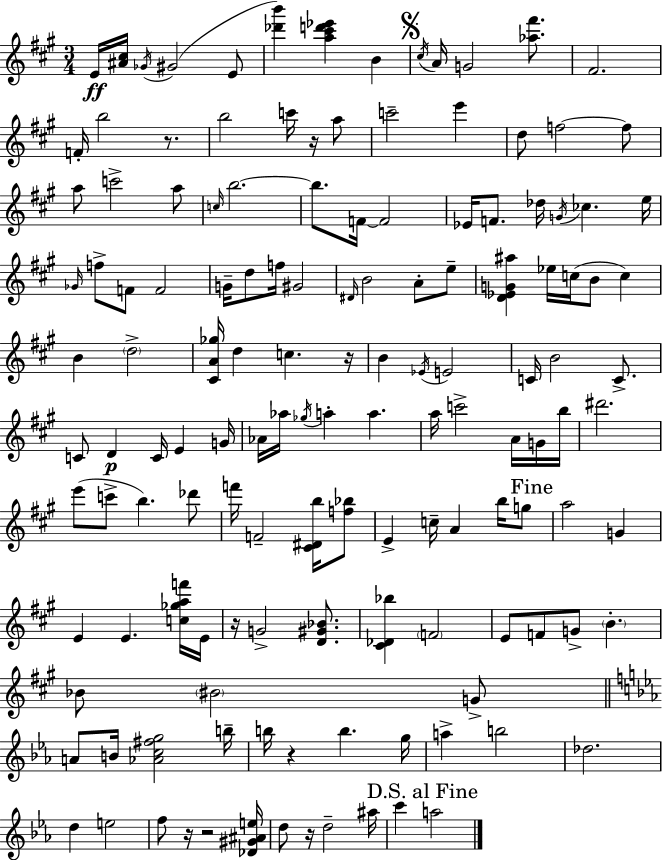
{
  \clef treble
  \numericTimeSignature
  \time 3/4
  \key a \major
  e'16\ff <ais' cis''>16 \acciaccatura { ges'16 }( gis'2 e'8 | <des''' b'''>4) <a'' cis''' d''' ees'''>4 b'4 | \mark \markup { \musicglyph "scripts.segno" } \acciaccatura { cis''16 } a'16 g'2 <aes'' fis'''>8. | fis'2. | \break f'16-. b''2 r8. | b''2 c'''16 r16 a''8 | c'''2-- e'''4 | d''8 f''2~ f''8 | \break a''8 c'''2-> a''8 | \grace { c''16 } b''2.~ | b''8. f'16~ f'2 | ees'16 f'8. des''16 \acciaccatura { g'16 } ces''4. e''16 | \break \grace { ges'16 } f''8-> f'8 f'2 | g'16-- d''8 f''16 gis'2 | \grace { dis'16 } b'2 a'8-. e''8-- | <d' ees' g' ais''>4 ees''16 c''16( b'8 c''4) | \break b'4 \parenthesize d''2-> | <cis' a' ges''>16 d''4 c''4. r16 | b'4 \acciaccatura { ees'16 } e'2 | c'16 b'2 c'8.-> | \break c'8 d'4\p c'16 e'4 g'16 | aes'16 aes''16 \acciaccatura { ges''16 } a''4-. a''4. | a''16 c'''2-> a'16 g'16 b''16 | dis'''2. | \break e'''8( c'''8-> b''4.) des'''8 | f'''16 f'2-- <cis' dis' b''>16 <f'' bes''>8 | e'4-> c''16-- a'4 b''16 g''8 | \once \override Score.RehearsalMark.break-visibility = #begin-of-line-invisible \once \override Score.RehearsalMark.self-alignment-X = #RIGHT \mark "Fine" a''2 g'4 | \break e'4 e'4. <c'' ges'' a'' f'''>16 e'16 | r16 g'2-> <d' gis' bes'>8. | <cis' des' bes''>4 \parenthesize f'2 | e'8 f'8 g'8-> \parenthesize b'4.-. | \break bes'8 \parenthesize bis'2 g'8-> | \bar "||" \break \key c \minor a'8 b'16 <aes' c'' fis'' g''>2 b''16-- | b''16 r4 b''4. g''16 | a''4-> b''2 | des''2. | \break d''4 e''2 | f''8 r16 r2 <des' gis' ais' e''>16 | d''8 r16 d''2-- ais''16 | c'''4 a''2 | \break \once \override Score.RehearsalMark.break-visibility = #begin-of-line-invisible \once \override Score.RehearsalMark.self-alignment-X = #RIGHT \mark "D.S. al Fine" \bar "|."
}